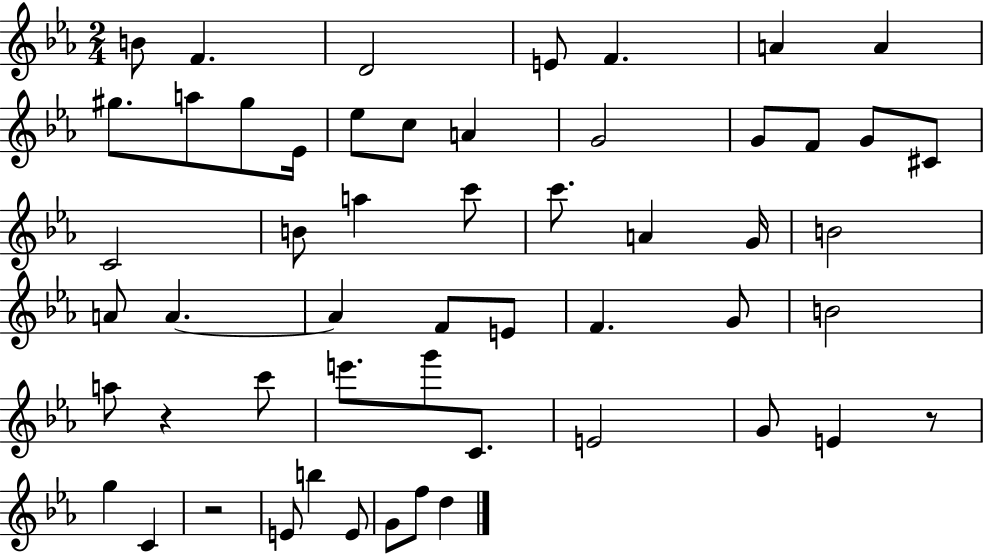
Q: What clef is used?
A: treble